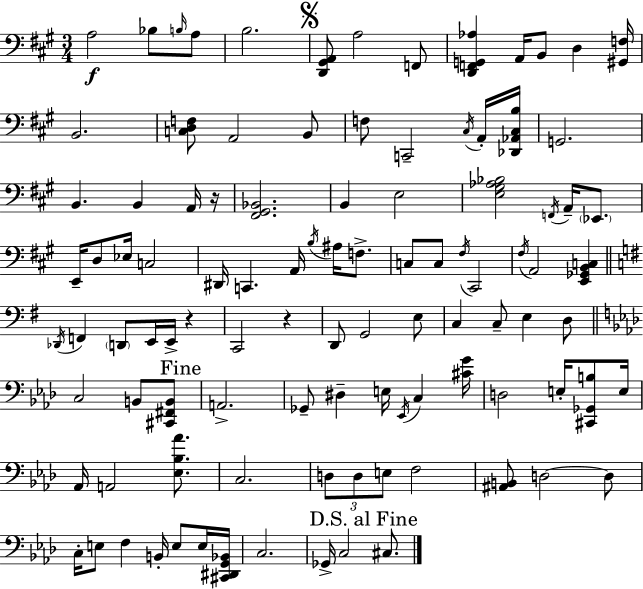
A3/h Bb3/e {B3/s} A3/e B3/h. [D2,G#2,A2]/e A3/h F2/e [D2,F2,G2,Ab3]/q A2/s B2/e D3/q [G#2,F3]/s B2/h. [C3,D3,F3]/e A2/h B2/e F3/e C2/h {C#3/s} A2/s [Db2,Ab2,C#3,B3]/s G2/h. B2/q. B2/q A2/s R/s [F#2,G#2,Bb2]/h. B2/q E3/h [E3,G#3,Ab3,Bb3]/h {F2/s} A2/s Eb2/e. E2/s D3/e Eb3/s C3/h D#2/s C2/q. A2/s {B3/s} A#3/s F3/e. C3/e C3/e {F#3/s} C#2/h {F#3/s} A2/h [E2,Gb2,B2,C3]/q {Db2/s} F2/q D2/e E2/s E2/s R/q C2/h R/q D2/e G2/h E3/e C3/q C3/e E3/q D3/e C3/h B2/e [C#2,F#2,B2]/e A2/h. Gb2/e D#3/q E3/s {Eb2/s} C3/q [C#4,G4]/s D3/h E3/s [C#2,Gb2,B3]/e E3/s Ab2/s A2/h [Eb3,Bb3,Ab4]/e. C3/h. 3(D3/e D3/e E3/e) F3/h [A#2,B2]/e D3/h D3/e C3/s E3/e F3/q B2/s E3/e E3/s [C#2,D#2,G2,Bb2]/s C3/h. Gb2/s C3/h C#3/e.